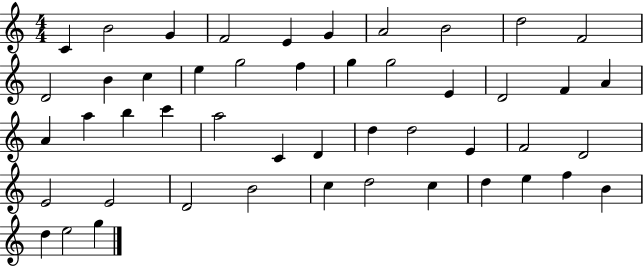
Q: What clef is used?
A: treble